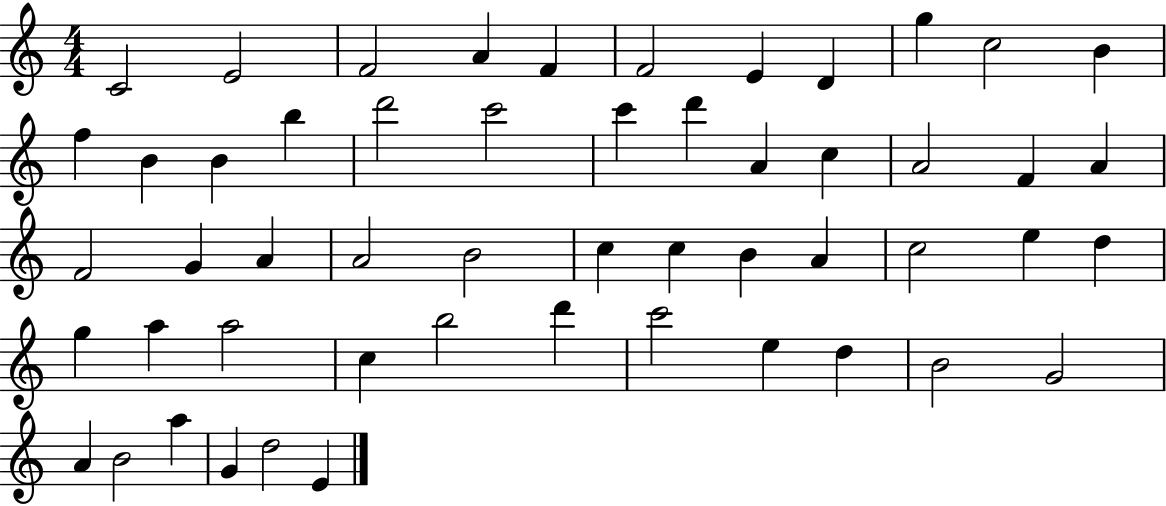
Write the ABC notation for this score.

X:1
T:
M:4/4
L:1/8
K:C
C4 E4 | F4 A2 F2 | F4 E2 D2 | g2 c4 B2 |
f2 B2 B2 b2 | d'4 c'4 | c'2 d'2 A2 c2 | A4 F2 A2 |
F4 G2 A2 | A4 B4 | c2 c2 B2 A2 | c4 e2 d2 |
g2 a2 a4 | c2 b4 d'2 | c'4 e2 d2 | B4 G4 |
A2 B4 a2 | G2 d4 E2 |]